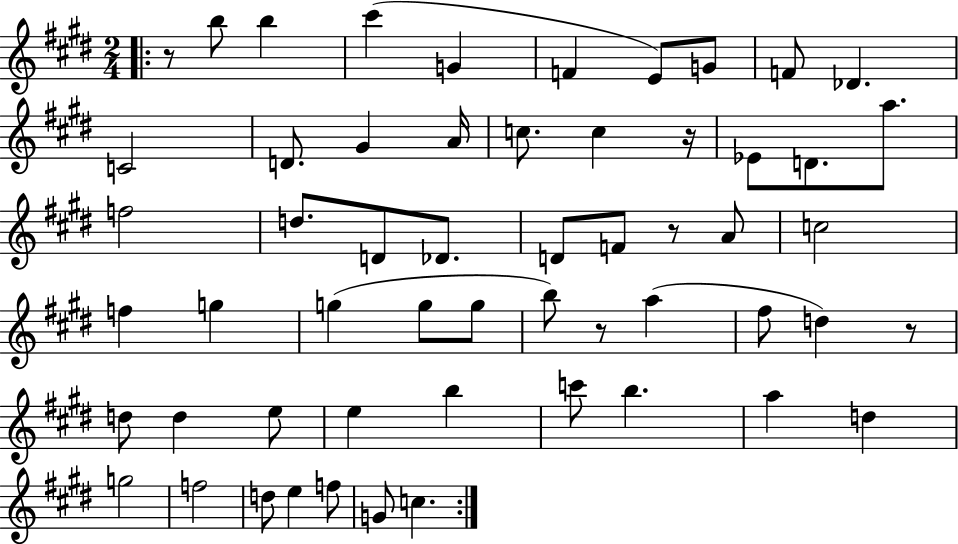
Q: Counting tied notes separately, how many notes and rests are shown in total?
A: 56